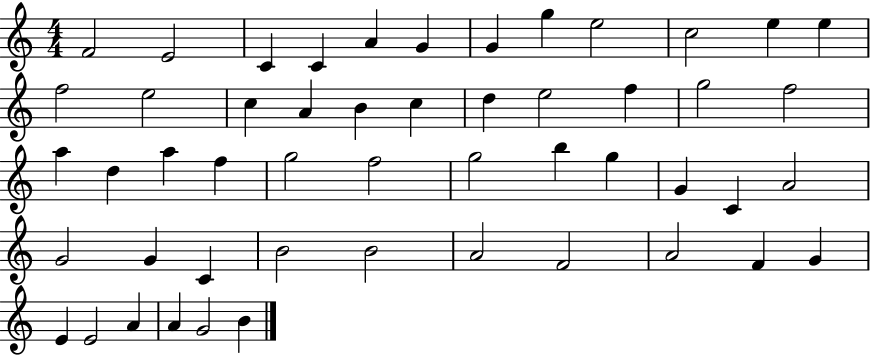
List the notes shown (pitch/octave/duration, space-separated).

F4/h E4/h C4/q C4/q A4/q G4/q G4/q G5/q E5/h C5/h E5/q E5/q F5/h E5/h C5/q A4/q B4/q C5/q D5/q E5/h F5/q G5/h F5/h A5/q D5/q A5/q F5/q G5/h F5/h G5/h B5/q G5/q G4/q C4/q A4/h G4/h G4/q C4/q B4/h B4/h A4/h F4/h A4/h F4/q G4/q E4/q E4/h A4/q A4/q G4/h B4/q